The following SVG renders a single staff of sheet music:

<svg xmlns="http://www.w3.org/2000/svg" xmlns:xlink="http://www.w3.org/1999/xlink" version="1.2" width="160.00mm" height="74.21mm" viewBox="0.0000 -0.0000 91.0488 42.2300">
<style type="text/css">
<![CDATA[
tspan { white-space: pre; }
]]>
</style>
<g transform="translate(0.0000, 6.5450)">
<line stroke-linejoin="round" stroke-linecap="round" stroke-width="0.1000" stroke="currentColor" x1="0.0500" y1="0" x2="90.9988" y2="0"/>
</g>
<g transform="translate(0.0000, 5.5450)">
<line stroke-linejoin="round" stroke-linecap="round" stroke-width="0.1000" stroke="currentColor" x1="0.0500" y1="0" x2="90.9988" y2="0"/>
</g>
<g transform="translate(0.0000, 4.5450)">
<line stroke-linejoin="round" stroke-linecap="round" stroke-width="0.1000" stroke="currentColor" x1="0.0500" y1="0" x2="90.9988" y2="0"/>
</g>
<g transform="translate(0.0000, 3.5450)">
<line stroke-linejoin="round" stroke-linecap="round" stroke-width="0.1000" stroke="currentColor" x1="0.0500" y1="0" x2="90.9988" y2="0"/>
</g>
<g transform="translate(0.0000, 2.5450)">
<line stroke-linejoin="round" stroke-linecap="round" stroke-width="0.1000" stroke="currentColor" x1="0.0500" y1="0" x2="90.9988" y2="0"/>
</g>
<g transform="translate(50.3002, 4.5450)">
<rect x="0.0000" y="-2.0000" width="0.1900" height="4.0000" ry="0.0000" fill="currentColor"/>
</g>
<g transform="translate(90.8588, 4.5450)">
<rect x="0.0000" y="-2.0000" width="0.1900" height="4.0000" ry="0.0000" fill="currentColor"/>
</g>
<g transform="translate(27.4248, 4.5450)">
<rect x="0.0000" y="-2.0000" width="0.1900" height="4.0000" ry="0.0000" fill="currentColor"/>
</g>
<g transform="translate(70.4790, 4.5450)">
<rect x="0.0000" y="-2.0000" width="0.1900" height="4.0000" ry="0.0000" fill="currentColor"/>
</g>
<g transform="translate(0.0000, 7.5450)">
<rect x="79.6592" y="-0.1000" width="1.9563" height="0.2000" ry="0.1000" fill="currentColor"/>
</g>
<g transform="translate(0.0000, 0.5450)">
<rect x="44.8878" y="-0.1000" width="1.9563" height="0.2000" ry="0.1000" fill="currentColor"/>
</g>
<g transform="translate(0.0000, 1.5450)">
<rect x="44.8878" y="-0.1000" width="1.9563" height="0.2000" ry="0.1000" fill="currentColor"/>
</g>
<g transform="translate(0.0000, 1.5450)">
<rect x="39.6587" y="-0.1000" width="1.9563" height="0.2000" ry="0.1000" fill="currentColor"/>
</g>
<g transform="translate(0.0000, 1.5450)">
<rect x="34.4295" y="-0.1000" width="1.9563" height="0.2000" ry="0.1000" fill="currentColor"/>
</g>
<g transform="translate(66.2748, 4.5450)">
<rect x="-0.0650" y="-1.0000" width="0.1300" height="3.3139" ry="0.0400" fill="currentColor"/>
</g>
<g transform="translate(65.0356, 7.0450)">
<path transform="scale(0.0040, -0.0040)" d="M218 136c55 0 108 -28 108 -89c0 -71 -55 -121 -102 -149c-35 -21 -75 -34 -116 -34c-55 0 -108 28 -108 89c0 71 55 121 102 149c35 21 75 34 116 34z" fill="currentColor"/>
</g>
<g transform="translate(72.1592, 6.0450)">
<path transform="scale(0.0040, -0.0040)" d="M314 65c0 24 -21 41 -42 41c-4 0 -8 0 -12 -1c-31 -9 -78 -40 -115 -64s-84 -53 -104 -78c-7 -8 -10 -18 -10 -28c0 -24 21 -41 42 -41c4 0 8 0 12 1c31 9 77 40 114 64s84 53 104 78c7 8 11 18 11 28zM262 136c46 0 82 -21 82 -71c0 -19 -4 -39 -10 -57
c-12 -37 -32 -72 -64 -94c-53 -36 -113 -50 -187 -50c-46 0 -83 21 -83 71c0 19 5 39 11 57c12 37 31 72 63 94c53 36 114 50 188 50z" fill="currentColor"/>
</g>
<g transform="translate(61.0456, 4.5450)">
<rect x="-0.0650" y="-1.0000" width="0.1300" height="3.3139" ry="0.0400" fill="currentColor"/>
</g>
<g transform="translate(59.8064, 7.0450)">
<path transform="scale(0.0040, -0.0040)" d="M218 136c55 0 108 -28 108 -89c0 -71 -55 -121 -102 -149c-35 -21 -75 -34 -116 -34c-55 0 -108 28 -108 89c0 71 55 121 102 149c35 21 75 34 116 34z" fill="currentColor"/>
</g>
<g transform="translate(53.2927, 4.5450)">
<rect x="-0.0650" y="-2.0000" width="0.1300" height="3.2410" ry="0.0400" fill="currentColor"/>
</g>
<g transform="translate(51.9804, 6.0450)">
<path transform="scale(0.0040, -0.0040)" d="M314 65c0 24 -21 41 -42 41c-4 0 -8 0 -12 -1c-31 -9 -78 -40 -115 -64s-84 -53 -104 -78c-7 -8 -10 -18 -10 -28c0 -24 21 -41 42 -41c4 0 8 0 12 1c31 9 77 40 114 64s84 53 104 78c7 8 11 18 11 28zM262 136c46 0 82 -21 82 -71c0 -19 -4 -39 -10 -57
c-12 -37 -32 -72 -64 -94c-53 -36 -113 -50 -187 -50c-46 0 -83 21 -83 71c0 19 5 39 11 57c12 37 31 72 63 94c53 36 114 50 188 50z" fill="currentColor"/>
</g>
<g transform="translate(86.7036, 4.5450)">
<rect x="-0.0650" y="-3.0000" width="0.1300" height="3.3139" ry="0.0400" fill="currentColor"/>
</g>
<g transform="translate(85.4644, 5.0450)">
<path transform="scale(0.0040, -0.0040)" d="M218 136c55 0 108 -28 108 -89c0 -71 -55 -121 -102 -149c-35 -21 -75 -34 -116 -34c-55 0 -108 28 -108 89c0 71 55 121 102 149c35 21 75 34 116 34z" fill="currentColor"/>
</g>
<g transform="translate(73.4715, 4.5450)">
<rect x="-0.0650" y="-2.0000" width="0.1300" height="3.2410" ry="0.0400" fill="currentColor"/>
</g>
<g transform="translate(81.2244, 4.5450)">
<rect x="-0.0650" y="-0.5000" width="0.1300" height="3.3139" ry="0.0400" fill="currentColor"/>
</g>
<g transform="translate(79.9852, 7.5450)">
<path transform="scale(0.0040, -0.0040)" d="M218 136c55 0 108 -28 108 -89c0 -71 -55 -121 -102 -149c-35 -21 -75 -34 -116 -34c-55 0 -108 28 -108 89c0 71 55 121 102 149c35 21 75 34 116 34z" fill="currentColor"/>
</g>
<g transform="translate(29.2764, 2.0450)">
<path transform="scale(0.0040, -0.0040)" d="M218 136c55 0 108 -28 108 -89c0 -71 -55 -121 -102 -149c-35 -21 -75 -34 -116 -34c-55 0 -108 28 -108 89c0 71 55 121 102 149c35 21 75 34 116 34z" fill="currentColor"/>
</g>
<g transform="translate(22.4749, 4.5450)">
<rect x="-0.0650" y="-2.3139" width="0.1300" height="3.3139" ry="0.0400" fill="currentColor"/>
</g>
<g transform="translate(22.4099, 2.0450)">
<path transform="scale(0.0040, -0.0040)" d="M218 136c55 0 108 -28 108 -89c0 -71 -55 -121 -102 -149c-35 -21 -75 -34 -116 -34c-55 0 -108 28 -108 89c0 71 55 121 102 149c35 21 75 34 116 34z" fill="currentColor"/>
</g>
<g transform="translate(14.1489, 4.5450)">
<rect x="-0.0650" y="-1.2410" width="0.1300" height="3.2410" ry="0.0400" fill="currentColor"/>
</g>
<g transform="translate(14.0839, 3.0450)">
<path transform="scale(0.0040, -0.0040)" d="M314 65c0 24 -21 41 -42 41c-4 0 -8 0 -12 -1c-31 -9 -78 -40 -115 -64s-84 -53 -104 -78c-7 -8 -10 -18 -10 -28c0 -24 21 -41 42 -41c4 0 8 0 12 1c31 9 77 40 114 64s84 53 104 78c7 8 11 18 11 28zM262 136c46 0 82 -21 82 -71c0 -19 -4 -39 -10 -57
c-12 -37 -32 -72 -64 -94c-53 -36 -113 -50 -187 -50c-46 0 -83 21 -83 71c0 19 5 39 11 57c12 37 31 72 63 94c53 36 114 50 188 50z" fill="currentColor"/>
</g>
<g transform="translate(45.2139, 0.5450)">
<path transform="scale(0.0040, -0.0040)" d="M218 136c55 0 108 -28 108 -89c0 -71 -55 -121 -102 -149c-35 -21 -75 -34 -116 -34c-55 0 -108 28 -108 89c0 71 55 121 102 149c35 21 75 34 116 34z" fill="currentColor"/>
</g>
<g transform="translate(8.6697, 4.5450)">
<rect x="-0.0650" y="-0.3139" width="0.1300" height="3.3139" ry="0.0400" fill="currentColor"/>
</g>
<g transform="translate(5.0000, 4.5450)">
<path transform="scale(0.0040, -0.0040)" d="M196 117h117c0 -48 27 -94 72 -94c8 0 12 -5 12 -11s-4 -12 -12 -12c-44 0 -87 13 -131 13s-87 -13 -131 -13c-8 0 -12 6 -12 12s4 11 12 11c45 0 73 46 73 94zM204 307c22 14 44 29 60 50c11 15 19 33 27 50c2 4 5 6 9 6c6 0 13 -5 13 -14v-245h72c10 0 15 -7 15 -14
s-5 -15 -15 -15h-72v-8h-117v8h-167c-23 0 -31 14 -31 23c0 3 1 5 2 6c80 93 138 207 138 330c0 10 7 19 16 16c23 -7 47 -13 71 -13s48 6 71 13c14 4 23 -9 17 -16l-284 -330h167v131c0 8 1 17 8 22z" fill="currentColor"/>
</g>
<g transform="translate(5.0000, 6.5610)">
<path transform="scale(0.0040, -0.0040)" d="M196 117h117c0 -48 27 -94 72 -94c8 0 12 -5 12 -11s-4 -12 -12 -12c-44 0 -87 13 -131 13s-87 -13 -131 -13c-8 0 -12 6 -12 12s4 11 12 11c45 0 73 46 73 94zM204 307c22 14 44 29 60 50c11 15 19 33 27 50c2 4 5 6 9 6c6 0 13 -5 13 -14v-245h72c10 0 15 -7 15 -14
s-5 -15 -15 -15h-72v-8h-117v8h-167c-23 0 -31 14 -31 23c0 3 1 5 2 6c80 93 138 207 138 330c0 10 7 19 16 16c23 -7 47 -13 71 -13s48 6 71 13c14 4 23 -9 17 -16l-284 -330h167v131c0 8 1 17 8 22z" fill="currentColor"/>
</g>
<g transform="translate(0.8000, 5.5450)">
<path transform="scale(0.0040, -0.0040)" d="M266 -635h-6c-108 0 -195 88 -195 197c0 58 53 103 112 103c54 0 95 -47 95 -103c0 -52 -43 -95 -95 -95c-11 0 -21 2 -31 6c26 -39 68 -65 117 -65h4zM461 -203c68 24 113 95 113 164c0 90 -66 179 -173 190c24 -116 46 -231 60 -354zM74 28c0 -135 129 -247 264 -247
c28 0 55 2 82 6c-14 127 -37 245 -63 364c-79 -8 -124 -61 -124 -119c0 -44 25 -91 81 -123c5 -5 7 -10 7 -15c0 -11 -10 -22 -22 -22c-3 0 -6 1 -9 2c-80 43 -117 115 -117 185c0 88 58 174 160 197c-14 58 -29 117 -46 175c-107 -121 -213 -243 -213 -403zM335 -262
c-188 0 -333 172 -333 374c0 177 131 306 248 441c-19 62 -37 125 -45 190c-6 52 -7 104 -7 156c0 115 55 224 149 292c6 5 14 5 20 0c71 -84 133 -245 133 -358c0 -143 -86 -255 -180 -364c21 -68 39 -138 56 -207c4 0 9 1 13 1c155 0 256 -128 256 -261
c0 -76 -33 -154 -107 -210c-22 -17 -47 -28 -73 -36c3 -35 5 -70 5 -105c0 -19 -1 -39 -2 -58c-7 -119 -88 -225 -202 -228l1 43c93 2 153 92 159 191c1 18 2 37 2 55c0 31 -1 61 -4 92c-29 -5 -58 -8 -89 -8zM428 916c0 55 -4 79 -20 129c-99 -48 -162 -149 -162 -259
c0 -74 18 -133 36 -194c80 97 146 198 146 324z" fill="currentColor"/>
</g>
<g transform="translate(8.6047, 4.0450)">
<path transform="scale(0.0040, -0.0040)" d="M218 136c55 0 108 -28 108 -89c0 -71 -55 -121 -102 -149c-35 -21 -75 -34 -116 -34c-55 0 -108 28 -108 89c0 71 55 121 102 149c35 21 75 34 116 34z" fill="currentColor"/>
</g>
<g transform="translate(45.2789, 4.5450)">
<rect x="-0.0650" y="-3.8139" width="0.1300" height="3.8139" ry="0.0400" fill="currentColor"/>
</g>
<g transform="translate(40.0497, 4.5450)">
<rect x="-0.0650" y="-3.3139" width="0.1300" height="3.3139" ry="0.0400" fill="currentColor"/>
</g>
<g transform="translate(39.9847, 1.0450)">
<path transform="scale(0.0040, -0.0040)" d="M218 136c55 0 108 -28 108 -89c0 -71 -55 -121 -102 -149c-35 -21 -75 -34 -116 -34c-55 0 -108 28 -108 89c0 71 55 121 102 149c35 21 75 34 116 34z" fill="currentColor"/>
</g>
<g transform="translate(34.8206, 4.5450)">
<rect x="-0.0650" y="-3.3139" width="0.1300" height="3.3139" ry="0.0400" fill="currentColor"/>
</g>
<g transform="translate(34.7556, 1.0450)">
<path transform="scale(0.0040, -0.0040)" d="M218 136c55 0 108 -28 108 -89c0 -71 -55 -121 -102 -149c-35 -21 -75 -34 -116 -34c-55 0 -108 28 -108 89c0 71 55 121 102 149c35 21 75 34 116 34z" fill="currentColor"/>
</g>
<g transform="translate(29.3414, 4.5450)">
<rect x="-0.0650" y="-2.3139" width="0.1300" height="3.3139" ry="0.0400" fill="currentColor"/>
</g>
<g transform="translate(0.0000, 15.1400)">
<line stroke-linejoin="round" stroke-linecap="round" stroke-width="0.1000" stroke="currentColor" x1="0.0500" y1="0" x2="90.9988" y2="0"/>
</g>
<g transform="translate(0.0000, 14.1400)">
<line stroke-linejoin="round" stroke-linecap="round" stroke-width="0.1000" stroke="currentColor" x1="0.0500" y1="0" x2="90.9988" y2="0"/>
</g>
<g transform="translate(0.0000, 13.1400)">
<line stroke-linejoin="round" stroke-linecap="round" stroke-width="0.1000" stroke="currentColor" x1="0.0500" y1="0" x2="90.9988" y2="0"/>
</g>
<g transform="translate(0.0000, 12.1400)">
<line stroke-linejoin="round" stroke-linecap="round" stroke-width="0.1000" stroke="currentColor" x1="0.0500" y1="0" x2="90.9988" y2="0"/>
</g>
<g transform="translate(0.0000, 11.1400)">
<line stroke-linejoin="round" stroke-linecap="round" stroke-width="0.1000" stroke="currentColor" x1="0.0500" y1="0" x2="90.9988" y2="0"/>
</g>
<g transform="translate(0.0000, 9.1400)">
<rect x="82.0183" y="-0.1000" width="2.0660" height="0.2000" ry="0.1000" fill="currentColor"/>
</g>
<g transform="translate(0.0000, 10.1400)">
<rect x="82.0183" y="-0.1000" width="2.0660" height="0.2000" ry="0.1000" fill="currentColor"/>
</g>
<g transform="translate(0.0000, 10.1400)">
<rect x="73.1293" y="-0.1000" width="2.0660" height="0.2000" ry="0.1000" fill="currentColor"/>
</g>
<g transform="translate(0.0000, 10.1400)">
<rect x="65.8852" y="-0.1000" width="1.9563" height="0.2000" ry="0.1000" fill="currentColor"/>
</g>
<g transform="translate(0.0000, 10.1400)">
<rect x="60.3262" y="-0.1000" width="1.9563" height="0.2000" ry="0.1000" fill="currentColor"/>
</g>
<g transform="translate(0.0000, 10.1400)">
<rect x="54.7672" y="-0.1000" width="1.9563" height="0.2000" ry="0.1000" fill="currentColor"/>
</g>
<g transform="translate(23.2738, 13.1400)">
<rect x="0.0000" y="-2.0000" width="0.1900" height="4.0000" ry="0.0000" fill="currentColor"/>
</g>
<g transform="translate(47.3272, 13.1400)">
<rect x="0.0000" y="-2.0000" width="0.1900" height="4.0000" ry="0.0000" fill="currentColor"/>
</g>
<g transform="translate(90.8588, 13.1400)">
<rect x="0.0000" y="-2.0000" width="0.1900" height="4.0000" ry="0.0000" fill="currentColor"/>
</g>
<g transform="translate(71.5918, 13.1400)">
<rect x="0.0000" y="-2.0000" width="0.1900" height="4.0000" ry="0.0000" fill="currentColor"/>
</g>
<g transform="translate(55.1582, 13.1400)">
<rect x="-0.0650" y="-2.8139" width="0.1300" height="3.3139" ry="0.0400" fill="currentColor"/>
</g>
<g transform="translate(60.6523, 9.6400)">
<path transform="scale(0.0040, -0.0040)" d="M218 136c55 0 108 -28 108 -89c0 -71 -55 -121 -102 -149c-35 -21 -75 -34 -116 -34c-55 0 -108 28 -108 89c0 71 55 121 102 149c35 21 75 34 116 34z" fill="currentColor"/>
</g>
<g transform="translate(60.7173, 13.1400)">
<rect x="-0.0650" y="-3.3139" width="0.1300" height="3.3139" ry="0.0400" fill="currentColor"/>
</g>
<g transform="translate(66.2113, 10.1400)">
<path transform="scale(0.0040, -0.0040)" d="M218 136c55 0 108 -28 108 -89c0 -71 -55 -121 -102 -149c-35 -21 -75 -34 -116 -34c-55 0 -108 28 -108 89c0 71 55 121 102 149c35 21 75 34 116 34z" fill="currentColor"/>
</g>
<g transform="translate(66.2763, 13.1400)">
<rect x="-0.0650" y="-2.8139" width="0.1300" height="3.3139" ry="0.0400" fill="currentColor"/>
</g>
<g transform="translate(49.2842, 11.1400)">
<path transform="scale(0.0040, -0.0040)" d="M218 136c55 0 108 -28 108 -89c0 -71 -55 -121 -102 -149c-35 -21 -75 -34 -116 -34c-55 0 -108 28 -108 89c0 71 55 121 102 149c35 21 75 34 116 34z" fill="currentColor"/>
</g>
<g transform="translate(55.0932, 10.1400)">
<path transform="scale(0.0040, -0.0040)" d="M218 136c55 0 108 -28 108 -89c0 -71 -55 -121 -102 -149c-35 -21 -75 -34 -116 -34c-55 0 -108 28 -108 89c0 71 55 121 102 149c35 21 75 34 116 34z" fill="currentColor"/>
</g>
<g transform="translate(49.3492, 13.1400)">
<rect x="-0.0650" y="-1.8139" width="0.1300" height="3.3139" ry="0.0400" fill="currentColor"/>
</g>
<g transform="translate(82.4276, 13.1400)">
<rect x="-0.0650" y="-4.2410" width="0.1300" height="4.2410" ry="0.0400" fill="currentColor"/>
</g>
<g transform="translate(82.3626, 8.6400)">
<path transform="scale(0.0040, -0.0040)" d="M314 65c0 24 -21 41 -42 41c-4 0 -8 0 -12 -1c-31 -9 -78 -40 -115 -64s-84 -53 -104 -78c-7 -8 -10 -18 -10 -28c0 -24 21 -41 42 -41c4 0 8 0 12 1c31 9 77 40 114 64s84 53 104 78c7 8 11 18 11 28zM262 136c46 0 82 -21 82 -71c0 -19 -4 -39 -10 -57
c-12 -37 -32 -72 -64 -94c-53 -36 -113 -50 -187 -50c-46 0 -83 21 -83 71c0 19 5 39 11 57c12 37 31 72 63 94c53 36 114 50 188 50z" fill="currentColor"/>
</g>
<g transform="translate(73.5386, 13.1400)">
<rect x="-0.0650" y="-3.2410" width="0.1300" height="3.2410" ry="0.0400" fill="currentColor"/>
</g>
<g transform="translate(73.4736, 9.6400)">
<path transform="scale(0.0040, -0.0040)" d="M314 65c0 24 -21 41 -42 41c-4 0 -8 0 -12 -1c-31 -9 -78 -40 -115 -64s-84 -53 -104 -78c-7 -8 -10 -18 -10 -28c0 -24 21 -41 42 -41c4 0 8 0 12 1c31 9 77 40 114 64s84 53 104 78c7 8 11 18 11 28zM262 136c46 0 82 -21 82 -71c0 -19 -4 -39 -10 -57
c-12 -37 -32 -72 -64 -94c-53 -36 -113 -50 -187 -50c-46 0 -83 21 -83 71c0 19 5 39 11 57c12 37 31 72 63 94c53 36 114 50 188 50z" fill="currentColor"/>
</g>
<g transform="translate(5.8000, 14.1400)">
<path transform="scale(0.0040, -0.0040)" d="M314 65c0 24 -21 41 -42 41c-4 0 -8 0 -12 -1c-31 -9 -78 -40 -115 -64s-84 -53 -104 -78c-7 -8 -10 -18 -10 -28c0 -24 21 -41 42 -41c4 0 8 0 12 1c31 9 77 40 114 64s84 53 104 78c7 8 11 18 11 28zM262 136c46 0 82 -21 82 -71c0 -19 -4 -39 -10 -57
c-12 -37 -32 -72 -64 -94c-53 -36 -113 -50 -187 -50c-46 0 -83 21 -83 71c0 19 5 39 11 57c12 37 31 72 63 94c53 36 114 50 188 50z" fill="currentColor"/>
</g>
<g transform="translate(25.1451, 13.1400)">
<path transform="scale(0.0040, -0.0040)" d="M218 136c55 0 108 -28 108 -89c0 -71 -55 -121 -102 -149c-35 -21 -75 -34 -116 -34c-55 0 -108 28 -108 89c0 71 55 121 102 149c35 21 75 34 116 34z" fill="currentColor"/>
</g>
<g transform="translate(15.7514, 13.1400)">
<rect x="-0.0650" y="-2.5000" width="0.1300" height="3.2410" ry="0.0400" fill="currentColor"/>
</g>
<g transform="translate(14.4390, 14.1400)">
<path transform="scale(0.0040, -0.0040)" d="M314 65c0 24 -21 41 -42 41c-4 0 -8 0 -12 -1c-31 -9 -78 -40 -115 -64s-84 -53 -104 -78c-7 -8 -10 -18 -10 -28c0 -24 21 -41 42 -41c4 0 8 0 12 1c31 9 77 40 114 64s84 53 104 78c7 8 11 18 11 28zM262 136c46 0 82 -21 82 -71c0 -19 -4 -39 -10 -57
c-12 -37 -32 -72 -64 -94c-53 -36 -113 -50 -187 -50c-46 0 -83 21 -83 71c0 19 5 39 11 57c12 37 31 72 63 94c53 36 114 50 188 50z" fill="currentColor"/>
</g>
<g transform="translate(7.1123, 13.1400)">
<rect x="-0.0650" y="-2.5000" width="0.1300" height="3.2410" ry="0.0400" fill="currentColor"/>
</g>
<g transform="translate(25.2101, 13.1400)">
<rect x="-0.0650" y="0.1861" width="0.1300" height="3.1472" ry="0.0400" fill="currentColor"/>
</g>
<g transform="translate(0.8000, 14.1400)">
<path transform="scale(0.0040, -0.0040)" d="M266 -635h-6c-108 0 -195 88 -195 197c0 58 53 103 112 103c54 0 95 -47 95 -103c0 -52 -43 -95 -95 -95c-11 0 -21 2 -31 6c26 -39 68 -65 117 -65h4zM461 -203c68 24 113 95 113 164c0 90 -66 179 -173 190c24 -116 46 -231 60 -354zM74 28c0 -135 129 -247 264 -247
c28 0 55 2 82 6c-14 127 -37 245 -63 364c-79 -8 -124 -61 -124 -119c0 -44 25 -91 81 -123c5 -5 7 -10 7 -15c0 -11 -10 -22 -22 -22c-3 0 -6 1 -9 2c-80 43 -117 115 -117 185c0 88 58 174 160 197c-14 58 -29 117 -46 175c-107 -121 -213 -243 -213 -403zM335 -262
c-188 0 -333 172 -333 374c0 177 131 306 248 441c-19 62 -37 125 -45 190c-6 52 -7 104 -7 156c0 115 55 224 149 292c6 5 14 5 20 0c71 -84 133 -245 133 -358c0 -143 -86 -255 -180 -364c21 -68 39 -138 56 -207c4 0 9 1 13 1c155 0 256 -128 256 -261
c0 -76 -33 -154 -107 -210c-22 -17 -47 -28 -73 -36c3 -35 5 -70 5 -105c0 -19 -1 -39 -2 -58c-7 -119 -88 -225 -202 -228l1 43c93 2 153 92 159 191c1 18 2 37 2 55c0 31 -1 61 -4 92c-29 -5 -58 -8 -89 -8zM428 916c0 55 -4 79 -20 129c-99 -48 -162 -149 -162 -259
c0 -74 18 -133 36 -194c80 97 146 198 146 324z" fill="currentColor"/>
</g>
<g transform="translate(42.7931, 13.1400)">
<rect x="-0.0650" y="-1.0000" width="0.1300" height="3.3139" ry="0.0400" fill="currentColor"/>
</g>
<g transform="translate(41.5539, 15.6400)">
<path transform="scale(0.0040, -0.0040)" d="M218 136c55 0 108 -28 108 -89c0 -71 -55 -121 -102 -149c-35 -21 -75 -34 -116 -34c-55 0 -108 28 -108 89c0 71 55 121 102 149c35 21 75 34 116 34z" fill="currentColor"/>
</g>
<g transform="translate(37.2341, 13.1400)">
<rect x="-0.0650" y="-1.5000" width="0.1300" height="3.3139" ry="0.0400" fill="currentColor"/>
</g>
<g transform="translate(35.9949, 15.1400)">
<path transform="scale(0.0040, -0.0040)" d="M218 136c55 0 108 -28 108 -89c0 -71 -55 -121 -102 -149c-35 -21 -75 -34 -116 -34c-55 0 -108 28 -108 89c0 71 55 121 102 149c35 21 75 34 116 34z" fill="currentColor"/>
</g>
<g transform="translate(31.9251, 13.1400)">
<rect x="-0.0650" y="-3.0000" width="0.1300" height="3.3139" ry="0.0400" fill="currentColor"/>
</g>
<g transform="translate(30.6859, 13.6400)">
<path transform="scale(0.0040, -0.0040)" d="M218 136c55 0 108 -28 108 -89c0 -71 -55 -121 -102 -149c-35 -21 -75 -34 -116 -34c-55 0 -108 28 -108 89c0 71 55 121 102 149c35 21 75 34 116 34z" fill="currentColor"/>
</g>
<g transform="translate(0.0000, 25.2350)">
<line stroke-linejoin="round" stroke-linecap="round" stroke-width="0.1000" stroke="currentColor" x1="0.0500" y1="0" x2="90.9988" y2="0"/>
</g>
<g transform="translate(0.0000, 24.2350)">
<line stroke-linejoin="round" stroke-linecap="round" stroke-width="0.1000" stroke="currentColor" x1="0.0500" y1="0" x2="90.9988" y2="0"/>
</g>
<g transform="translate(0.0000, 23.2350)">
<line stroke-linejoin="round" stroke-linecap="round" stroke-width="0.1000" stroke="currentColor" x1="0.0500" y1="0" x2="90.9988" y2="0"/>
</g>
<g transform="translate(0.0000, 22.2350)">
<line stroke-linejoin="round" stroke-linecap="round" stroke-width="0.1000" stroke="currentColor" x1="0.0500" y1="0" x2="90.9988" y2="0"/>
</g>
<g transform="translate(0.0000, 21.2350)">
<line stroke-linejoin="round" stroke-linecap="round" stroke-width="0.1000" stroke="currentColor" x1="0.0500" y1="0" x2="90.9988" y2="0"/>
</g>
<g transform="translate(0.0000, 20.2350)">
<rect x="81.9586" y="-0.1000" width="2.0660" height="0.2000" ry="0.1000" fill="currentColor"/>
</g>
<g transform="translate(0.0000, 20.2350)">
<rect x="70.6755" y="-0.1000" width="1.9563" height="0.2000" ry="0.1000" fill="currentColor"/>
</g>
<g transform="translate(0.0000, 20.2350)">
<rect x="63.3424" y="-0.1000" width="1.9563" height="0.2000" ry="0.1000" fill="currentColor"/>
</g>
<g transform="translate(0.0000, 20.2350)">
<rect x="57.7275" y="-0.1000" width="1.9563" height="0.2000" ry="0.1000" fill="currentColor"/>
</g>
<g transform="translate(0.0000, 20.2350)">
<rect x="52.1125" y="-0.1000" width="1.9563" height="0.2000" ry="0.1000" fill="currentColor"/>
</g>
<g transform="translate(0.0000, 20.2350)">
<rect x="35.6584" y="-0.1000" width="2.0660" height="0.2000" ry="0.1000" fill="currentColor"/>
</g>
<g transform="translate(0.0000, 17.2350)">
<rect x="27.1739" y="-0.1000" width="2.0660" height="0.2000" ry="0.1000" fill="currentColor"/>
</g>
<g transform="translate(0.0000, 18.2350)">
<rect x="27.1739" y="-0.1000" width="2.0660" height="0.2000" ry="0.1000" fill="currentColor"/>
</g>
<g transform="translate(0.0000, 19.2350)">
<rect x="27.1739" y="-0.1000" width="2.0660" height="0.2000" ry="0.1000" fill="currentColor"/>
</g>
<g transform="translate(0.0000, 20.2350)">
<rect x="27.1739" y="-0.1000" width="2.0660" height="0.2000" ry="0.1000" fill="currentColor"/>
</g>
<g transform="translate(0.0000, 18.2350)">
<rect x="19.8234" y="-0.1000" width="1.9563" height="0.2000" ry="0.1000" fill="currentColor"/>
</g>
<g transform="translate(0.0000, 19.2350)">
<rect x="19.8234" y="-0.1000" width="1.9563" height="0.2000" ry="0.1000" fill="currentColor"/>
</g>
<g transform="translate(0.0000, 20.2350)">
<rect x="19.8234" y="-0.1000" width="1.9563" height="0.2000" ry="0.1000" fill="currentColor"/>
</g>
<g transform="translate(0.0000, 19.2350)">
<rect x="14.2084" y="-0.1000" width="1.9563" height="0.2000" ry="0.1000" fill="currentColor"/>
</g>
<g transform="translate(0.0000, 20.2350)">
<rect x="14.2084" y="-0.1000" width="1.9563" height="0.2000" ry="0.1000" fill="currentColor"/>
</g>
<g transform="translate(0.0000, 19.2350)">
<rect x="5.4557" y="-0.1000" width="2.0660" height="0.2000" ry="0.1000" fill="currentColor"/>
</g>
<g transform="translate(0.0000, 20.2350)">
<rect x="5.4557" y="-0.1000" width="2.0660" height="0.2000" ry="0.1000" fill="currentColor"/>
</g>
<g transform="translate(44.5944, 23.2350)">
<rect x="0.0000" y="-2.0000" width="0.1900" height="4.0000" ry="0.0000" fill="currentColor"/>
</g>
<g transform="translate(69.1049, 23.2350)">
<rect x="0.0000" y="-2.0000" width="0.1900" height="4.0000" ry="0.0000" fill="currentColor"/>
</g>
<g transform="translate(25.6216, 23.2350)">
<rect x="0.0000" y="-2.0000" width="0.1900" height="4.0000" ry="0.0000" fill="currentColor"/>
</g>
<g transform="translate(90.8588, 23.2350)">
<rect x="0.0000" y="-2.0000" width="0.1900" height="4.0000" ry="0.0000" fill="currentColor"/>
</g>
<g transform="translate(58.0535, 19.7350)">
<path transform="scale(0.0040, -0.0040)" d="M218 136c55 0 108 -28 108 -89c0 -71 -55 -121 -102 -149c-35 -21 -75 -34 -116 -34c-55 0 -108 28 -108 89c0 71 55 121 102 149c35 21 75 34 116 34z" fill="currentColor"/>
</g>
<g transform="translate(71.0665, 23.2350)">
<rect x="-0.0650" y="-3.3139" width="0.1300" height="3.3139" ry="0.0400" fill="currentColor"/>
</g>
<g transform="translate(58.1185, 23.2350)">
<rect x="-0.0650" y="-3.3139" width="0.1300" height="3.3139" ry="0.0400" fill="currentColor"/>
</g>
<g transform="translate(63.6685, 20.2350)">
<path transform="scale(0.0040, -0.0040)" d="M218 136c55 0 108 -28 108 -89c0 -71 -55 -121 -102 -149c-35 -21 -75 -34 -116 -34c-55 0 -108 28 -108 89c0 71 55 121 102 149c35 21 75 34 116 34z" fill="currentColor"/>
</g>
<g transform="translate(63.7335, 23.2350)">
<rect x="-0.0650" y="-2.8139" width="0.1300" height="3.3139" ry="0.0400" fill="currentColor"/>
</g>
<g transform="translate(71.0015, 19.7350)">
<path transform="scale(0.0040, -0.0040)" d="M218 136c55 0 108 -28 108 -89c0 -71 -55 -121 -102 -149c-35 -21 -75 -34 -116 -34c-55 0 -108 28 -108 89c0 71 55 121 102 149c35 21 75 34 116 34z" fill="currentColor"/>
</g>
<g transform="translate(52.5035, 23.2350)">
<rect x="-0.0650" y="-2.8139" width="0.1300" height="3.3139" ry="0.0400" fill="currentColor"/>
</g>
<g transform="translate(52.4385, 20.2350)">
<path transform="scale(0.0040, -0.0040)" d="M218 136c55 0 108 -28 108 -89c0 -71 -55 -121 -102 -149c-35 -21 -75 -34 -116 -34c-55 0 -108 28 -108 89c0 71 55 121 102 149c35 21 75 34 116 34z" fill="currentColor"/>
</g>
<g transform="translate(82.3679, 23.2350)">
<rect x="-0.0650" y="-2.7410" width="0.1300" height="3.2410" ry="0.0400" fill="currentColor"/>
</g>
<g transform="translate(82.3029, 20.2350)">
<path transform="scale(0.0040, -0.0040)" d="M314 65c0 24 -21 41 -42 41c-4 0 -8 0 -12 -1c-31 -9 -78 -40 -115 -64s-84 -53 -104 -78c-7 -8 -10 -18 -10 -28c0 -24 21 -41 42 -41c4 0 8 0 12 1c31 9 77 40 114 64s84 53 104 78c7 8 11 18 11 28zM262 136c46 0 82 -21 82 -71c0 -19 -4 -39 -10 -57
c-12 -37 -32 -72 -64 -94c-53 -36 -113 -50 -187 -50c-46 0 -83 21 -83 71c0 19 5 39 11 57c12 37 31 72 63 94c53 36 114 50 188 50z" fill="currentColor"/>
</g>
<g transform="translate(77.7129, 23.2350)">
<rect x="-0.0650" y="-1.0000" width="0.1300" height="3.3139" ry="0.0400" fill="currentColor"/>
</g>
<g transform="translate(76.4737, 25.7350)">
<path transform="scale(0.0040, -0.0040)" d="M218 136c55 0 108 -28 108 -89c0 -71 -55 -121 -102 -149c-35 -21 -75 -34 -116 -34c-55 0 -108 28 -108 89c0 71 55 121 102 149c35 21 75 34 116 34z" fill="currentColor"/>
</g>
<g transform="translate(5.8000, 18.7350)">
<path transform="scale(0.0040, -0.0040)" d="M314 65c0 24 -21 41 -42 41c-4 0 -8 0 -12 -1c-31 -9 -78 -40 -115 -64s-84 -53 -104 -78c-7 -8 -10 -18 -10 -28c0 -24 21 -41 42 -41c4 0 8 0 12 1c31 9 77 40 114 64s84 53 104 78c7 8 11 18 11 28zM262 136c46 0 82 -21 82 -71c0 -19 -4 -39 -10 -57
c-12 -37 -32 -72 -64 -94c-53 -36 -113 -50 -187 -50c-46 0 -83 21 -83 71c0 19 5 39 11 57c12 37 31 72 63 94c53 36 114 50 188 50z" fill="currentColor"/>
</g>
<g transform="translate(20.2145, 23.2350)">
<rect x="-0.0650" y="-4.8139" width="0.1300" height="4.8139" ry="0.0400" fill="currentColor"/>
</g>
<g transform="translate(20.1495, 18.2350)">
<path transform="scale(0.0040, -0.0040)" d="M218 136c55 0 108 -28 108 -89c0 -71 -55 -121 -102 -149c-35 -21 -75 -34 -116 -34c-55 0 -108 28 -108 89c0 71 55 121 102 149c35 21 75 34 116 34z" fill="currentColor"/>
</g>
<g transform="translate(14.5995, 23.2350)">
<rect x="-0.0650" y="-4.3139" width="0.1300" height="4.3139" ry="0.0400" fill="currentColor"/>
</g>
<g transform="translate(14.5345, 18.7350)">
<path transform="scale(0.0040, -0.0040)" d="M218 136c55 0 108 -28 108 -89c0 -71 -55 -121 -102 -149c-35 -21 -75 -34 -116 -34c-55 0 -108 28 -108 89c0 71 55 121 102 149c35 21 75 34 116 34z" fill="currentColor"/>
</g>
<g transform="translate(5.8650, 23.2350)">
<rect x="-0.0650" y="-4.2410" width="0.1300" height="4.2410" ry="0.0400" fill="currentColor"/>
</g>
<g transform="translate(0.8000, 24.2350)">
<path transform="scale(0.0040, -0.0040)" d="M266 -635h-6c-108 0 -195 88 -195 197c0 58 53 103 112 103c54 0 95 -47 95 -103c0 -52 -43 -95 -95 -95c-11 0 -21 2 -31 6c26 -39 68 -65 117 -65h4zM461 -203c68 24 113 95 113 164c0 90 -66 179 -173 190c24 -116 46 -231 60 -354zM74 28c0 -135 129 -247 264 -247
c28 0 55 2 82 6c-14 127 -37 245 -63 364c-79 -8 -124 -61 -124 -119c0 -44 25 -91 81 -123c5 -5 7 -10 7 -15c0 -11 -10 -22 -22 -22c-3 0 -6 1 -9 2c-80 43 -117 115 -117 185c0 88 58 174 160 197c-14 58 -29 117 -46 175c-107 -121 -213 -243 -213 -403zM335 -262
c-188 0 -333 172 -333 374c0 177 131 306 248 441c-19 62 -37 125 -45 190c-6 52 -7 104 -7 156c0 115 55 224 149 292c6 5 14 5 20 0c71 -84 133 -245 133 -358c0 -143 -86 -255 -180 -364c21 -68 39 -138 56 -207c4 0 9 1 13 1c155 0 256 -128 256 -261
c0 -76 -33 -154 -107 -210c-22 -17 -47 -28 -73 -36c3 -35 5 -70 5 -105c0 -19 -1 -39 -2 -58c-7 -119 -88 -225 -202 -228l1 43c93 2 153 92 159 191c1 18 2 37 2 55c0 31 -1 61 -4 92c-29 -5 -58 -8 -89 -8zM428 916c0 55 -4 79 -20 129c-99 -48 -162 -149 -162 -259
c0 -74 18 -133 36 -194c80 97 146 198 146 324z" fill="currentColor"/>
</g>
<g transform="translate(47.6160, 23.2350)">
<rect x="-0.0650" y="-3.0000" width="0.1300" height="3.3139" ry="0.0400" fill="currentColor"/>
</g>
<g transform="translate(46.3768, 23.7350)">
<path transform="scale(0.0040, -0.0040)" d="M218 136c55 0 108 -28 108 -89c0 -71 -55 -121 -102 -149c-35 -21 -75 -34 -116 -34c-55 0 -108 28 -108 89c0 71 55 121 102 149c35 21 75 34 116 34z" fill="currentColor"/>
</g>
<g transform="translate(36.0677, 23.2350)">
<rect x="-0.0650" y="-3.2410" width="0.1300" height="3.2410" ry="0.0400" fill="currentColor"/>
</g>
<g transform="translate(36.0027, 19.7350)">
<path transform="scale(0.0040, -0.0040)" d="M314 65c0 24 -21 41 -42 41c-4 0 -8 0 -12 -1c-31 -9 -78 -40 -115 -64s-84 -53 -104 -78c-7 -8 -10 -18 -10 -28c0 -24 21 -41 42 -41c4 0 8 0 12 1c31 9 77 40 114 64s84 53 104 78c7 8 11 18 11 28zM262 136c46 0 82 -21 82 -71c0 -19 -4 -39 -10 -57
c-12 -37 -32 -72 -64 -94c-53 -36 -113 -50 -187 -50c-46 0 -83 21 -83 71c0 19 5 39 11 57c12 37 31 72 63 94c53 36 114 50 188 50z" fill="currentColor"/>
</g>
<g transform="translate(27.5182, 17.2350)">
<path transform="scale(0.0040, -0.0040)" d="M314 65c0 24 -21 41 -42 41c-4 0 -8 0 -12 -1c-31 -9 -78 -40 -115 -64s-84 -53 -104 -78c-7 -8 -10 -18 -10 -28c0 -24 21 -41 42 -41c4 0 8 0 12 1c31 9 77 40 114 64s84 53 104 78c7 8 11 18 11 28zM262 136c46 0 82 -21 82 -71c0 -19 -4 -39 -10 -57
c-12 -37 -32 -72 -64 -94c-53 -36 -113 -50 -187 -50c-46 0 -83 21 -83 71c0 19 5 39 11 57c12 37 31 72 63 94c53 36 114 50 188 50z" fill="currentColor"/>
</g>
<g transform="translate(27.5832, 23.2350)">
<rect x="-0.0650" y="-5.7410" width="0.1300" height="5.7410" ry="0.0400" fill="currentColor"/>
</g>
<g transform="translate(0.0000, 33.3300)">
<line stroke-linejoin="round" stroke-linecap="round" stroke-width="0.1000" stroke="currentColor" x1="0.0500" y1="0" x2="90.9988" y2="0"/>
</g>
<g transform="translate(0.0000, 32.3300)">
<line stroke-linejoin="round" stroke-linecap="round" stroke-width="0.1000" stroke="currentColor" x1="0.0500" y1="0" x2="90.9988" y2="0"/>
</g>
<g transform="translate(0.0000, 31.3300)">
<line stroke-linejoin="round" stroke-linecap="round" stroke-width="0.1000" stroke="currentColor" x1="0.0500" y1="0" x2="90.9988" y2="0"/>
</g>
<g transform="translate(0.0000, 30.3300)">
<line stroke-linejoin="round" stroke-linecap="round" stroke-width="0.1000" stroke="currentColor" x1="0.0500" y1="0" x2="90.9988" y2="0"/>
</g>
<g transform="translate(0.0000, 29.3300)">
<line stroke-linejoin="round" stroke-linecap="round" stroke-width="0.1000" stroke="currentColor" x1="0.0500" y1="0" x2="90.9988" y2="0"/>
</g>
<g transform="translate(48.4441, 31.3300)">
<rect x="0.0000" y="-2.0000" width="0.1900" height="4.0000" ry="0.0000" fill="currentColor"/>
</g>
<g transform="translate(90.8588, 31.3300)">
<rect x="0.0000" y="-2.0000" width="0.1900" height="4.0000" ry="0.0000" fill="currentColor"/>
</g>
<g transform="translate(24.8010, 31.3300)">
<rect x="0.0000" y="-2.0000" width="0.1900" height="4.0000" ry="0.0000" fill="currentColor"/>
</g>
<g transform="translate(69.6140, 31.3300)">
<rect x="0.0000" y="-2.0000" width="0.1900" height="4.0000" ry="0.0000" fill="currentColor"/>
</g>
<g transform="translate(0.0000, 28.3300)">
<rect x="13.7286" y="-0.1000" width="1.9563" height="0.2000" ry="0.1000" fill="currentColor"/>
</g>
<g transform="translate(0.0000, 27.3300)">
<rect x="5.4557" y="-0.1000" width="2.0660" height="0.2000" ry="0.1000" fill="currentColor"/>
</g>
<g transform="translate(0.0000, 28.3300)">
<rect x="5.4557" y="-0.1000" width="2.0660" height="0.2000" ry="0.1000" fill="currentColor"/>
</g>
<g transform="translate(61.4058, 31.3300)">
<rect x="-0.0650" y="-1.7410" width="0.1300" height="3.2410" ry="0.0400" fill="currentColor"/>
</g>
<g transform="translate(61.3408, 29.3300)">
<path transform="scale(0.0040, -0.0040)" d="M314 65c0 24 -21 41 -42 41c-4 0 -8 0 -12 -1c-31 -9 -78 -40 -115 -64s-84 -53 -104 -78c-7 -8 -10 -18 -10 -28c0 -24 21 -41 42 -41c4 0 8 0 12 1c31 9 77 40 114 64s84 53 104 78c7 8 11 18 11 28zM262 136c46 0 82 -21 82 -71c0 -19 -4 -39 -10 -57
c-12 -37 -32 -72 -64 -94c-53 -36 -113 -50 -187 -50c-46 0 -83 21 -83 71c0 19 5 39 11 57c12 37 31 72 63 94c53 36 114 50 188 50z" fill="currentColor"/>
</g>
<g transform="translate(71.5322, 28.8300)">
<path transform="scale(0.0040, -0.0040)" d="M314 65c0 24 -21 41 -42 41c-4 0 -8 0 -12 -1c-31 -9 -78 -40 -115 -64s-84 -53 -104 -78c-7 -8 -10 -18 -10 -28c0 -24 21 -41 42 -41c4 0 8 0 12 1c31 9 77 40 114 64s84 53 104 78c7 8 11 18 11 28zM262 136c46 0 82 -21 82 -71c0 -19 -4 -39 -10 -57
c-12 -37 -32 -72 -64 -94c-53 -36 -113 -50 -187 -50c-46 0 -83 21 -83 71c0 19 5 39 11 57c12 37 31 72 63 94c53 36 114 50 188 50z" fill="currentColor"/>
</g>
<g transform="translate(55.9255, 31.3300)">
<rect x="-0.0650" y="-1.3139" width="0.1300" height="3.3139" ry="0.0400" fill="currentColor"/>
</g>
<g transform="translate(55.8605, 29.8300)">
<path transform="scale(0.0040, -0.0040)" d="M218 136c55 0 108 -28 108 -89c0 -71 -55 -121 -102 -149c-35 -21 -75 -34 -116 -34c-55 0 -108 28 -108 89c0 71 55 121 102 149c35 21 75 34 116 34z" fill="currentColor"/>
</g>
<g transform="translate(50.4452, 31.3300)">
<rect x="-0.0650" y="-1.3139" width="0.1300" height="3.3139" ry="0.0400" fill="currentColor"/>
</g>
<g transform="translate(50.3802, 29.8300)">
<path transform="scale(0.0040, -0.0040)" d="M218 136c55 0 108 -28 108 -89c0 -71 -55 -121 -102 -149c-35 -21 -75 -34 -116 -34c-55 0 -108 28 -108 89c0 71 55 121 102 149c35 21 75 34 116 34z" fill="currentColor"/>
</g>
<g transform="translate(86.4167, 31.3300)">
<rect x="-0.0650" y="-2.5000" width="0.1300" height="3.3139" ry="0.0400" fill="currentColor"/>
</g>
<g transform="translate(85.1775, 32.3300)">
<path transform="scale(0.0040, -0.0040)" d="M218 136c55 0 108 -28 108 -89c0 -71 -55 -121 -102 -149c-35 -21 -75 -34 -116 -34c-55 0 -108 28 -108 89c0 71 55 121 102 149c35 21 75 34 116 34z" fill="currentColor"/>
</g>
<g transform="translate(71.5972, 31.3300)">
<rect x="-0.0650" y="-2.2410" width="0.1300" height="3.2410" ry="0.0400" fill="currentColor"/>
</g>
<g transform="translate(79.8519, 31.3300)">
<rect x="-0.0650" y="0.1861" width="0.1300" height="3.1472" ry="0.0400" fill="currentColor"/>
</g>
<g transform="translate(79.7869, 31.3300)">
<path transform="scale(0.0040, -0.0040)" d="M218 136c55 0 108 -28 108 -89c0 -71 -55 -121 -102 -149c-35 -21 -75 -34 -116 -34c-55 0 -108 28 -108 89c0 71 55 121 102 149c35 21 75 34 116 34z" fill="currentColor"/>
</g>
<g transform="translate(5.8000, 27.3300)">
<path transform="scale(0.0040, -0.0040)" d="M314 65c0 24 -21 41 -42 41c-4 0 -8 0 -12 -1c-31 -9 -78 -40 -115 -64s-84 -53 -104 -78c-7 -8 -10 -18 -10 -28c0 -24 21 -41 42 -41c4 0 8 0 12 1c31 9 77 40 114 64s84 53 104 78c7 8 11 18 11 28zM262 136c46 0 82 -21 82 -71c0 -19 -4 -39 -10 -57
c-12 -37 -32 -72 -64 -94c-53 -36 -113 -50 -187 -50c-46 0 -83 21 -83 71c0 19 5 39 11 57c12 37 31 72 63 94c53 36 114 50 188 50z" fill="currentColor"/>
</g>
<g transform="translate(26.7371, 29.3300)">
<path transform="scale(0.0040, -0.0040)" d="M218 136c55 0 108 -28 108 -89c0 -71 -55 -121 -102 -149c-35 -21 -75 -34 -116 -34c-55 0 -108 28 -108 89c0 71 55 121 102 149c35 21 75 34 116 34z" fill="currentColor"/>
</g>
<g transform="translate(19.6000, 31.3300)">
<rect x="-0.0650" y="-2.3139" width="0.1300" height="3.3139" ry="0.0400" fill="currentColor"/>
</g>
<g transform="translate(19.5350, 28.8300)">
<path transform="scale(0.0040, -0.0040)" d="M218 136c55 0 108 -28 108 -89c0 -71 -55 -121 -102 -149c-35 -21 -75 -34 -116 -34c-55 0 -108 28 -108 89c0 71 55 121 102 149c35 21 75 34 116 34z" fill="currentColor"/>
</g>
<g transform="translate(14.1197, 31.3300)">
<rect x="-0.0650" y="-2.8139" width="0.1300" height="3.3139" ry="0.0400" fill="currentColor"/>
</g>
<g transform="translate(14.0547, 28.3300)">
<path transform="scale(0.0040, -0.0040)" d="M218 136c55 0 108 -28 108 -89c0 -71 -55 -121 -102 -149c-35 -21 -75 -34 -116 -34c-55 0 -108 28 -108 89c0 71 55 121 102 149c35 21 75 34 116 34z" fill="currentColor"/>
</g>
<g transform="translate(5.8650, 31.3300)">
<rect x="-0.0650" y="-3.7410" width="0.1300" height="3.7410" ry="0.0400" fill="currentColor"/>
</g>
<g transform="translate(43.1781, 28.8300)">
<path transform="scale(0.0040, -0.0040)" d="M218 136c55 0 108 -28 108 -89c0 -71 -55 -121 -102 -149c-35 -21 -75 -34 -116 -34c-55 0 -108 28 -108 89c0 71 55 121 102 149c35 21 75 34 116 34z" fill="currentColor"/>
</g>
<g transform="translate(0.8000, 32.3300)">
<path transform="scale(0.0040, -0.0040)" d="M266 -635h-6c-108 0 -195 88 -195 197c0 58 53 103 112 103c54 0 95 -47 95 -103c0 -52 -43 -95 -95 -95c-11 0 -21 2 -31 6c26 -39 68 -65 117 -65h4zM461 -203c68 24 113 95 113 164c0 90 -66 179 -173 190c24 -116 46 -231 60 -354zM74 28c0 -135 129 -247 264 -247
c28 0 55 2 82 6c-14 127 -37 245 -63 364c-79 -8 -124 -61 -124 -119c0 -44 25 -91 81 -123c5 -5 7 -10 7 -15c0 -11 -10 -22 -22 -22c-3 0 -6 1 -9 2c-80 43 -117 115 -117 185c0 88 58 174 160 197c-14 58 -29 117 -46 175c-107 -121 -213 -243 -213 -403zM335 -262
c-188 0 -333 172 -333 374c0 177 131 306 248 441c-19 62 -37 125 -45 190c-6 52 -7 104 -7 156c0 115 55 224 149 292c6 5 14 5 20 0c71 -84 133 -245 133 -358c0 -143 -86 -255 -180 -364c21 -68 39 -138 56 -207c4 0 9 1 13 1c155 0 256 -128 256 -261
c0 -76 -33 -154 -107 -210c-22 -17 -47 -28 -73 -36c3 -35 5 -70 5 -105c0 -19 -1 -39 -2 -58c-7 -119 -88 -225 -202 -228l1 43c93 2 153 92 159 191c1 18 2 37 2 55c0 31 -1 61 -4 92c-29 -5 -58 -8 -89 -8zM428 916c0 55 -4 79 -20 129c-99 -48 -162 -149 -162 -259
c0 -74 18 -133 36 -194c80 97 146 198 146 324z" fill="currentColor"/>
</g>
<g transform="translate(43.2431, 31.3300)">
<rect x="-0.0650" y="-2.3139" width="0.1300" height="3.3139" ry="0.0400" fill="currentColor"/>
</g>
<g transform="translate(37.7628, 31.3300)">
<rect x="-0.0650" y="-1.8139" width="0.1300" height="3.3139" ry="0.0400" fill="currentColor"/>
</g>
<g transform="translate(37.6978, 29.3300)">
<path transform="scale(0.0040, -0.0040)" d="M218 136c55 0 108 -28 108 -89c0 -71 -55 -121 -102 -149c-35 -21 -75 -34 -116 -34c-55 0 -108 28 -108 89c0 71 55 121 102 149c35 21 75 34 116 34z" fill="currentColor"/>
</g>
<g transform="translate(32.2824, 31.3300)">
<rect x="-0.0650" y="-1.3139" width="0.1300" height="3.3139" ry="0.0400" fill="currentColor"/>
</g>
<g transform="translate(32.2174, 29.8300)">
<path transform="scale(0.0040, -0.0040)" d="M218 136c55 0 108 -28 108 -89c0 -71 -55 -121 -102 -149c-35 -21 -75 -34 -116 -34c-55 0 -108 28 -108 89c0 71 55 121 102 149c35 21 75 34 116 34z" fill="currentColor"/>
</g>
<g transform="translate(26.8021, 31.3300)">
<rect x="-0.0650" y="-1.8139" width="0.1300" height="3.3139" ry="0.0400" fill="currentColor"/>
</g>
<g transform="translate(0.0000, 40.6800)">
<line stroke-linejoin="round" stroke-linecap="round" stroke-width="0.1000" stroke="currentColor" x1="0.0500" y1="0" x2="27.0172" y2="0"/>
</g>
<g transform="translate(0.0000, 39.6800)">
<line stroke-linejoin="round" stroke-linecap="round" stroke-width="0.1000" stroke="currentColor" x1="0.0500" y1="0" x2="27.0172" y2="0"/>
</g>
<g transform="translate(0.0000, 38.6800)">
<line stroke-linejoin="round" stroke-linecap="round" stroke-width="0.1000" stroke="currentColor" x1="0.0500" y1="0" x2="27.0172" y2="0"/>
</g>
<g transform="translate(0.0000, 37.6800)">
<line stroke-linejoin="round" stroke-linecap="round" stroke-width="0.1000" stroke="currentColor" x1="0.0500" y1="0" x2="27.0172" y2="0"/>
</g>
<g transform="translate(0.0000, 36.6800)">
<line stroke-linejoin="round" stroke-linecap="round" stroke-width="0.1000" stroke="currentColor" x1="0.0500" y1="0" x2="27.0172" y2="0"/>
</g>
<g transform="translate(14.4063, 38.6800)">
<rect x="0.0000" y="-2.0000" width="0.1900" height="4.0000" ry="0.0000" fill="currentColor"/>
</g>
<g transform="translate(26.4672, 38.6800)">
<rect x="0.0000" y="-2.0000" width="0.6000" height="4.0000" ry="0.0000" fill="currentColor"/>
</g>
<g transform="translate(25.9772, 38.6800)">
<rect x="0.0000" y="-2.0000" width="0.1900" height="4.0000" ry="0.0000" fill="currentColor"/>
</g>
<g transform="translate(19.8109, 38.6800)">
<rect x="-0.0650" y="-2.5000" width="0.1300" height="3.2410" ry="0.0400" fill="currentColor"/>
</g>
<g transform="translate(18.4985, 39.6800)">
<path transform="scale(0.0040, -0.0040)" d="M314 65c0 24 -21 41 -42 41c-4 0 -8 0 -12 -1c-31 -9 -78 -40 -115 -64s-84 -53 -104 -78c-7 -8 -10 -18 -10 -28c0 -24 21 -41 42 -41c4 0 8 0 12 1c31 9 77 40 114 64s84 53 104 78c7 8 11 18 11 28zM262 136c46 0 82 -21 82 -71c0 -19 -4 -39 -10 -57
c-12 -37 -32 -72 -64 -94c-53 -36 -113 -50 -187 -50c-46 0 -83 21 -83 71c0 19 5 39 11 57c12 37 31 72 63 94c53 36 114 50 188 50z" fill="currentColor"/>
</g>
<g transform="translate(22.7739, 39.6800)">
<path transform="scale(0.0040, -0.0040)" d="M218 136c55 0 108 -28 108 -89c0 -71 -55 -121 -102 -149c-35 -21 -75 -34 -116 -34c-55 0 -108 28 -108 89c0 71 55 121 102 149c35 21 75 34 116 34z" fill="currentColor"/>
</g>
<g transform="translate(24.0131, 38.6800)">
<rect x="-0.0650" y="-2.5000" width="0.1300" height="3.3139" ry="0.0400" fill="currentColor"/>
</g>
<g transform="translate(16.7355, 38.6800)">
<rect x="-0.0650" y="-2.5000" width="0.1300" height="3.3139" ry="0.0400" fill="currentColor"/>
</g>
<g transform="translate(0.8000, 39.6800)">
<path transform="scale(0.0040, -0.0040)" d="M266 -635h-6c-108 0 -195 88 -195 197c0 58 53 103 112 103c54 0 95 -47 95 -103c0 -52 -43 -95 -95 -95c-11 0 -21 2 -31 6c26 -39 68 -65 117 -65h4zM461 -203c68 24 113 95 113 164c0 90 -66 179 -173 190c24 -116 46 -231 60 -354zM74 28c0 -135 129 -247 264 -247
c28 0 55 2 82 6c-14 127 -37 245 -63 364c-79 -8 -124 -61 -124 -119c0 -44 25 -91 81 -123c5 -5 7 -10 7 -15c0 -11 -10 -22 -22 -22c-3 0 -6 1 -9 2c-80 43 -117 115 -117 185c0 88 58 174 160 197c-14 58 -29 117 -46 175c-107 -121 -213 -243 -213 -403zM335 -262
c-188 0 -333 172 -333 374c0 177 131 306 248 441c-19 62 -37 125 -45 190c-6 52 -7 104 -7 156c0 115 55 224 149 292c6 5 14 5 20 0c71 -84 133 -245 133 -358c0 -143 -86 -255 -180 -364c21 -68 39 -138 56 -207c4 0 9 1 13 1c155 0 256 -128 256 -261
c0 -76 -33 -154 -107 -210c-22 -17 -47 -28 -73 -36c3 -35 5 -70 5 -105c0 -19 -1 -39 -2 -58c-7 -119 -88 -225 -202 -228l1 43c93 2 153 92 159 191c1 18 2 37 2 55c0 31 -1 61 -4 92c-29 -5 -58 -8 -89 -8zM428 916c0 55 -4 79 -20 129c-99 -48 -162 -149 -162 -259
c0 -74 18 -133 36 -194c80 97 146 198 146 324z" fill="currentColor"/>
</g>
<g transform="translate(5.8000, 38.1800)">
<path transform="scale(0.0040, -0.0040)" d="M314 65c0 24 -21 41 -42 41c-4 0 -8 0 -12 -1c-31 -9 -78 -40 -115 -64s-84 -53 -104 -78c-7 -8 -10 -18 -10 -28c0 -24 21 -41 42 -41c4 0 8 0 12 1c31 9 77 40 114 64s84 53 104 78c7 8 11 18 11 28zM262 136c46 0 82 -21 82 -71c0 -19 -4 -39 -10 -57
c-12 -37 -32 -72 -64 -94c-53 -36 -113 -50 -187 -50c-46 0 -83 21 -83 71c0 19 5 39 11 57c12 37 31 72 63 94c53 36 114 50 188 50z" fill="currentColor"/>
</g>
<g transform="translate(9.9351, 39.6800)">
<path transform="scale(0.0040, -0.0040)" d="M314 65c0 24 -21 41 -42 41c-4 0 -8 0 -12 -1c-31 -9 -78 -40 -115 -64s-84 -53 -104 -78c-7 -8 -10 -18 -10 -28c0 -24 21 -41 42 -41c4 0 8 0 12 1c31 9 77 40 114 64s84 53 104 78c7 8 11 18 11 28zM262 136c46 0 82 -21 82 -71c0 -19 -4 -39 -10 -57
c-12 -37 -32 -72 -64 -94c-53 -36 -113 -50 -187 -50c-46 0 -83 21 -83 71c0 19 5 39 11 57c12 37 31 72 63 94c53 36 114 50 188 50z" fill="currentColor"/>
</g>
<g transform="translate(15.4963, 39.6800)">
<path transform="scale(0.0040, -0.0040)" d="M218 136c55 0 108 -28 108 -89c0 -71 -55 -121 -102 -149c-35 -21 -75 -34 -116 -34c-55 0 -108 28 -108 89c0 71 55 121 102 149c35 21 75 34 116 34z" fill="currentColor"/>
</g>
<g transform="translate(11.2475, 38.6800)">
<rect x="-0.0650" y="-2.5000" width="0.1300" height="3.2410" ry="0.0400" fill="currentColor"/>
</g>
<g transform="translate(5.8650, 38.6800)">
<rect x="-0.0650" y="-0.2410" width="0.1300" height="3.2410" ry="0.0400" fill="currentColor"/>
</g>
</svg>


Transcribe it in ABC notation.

X:1
T:
M:4/4
L:1/8
K:C
c2 e4 g2 | g2 b2 b2 c'2 | F4 D2 D2 | F4 C2 A2 |
G4 G4 | B2 A2 E2 D2 | f2 a2 b2 a2 | b4 d'4 |
d'4 d'2 e'2 | g'4 b4 | A2 a2 b2 a2 | b2 D2 a4 |
c'4 a2 g2 | f2 e2 f2 g2 | e2 e2 f4 | g4 B2 G2 |
c4 G4 | G2 G4 G2 |]